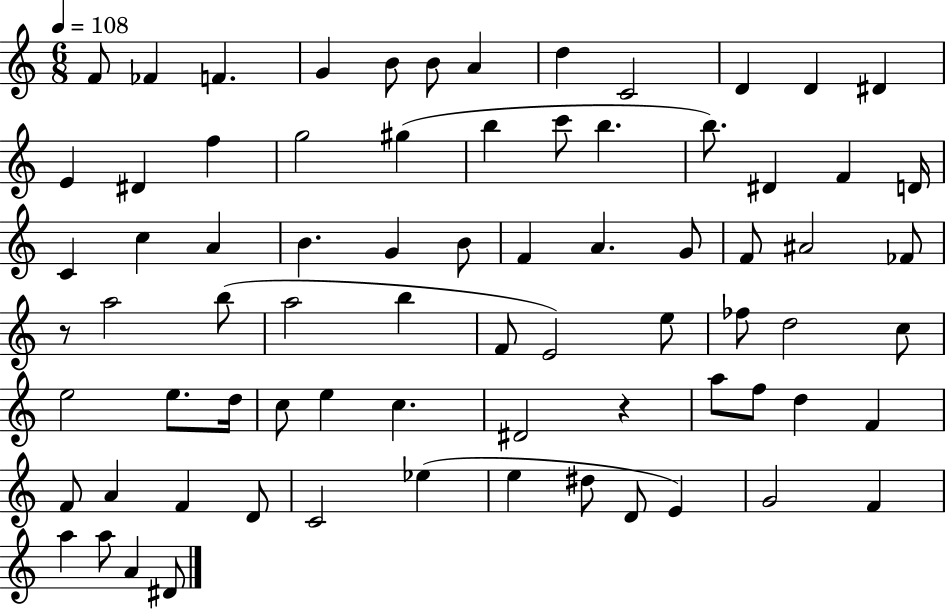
X:1
T:
M:6/8
L:1/8
Q:1/4=108
K:C
F _F2 =F3 | G2 B B A2 | d2 C4 | D2 D2 ^D2 |
E2 ^D2 f2 | g4 (^g2 | b2 c' b3 | b3/2) ^D2 F2 =D/2 |
C2 c2 A2 | B3 G2 B | F2 A3 G | F ^A4 _F |
z a4 (b | a4 b2 | F E4) e | _f d4 c |
e4 e3/2 d/2 | c e2 c3 | ^D4 z2 | a f d2 F2 |
F A2 F2 D | C4 (_e2 | e2 ^d =D E2) | G4 F2 |
a2 a A2 ^D |]